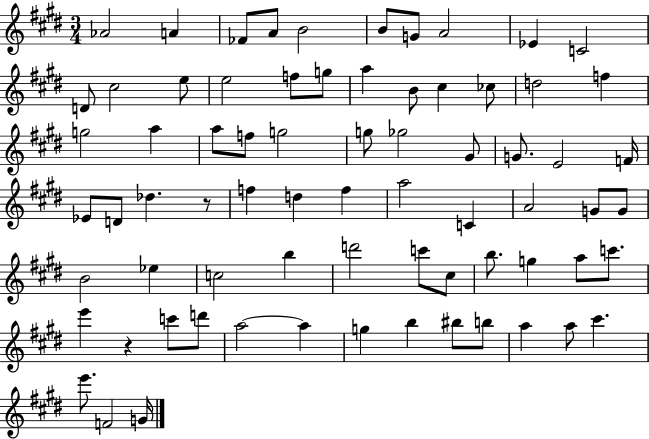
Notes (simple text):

Ab4/h A4/q Fb4/e A4/e B4/h B4/e G4/e A4/h Eb4/q C4/h D4/e C#5/h E5/e E5/h F5/e G5/e A5/q B4/e C#5/q Cb5/e D5/h F5/q G5/h A5/q A5/e F5/e G5/h G5/e Gb5/h G#4/e G4/e. E4/h F4/s Eb4/e D4/e Db5/q. R/e F5/q D5/q F5/q A5/h C4/q A4/h G4/e G4/e B4/h Eb5/q C5/h B5/q D6/h C6/e C#5/e B5/e. G5/q A5/e C6/e. E6/q R/q C6/e D6/e A5/h A5/q G5/q B5/q B#5/e B5/e A5/q A5/e C#6/q. E6/e. F4/h G4/s